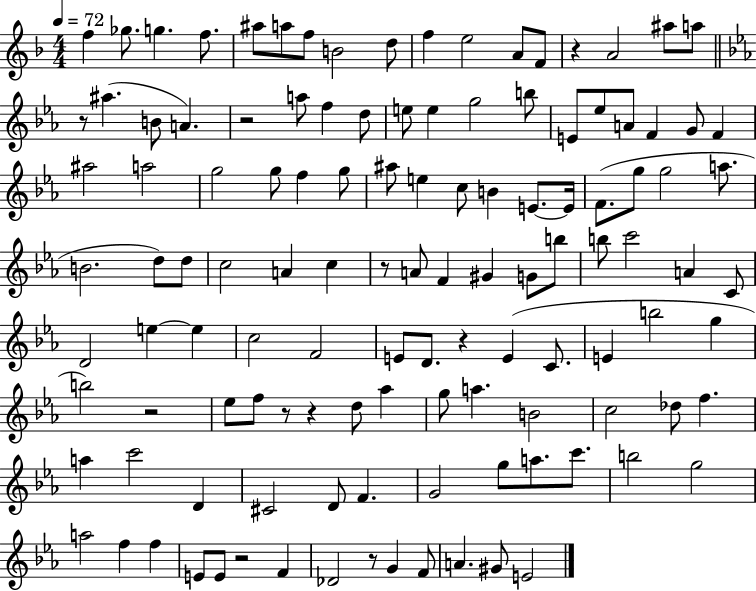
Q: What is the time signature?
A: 4/4